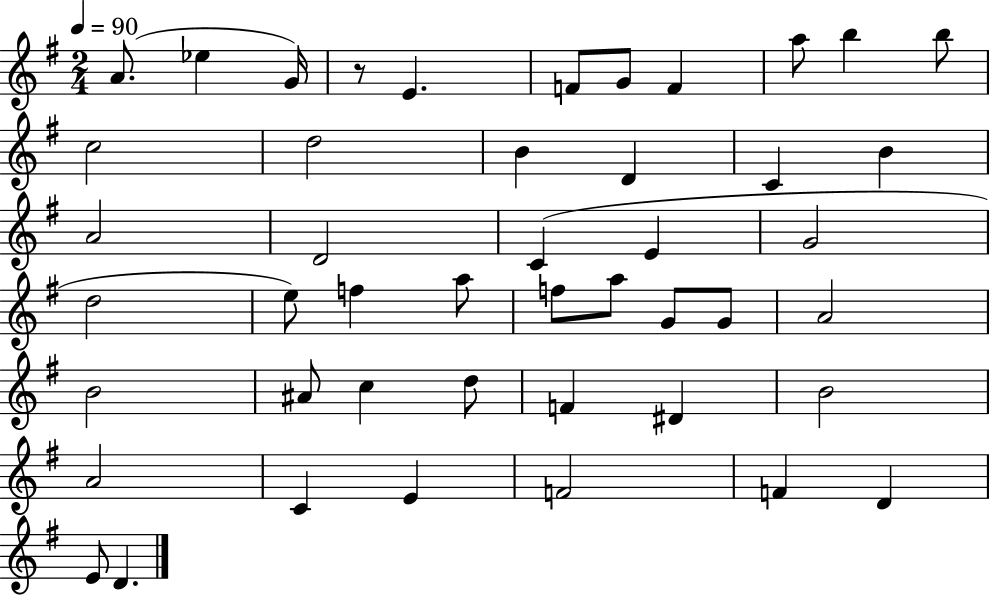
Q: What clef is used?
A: treble